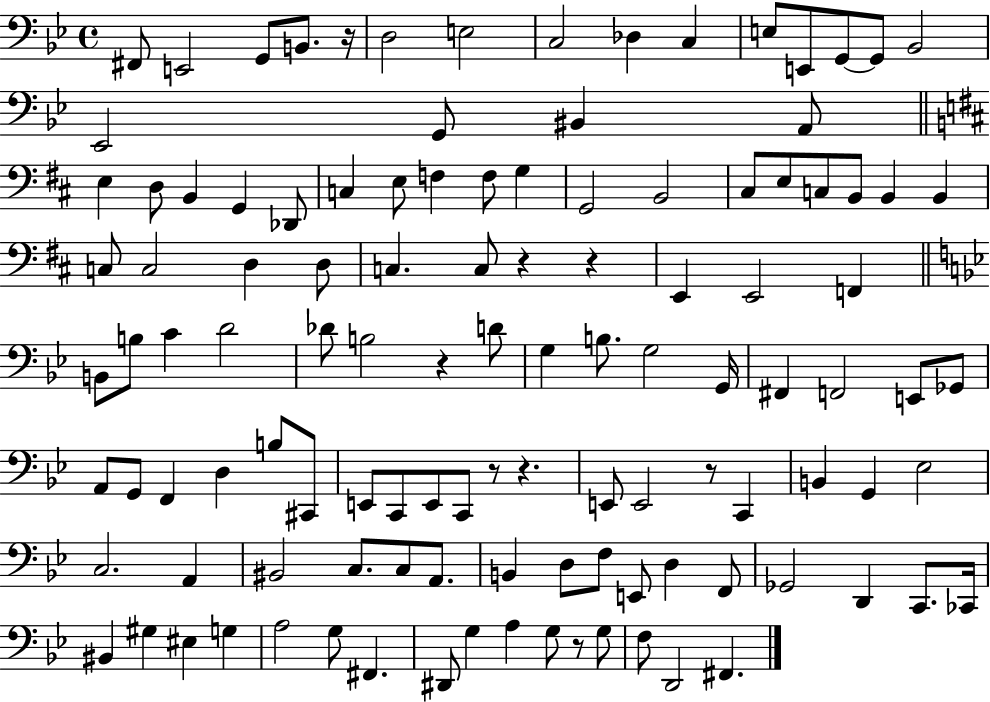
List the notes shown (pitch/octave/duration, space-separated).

F#2/e E2/h G2/e B2/e. R/s D3/h E3/h C3/h Db3/q C3/q E3/e E2/e G2/e G2/e Bb2/h Eb2/h G2/e B#2/q A2/e E3/q D3/e B2/q G2/q Db2/e C3/q E3/e F3/q F3/e G3/q G2/h B2/h C#3/e E3/e C3/e B2/e B2/q B2/q C3/e C3/h D3/q D3/e C3/q. C3/e R/q R/q E2/q E2/h F2/q B2/e B3/e C4/q D4/h Db4/e B3/h R/q D4/e G3/q B3/e. G3/h G2/s F#2/q F2/h E2/e Gb2/e A2/e G2/e F2/q D3/q B3/e C#2/e E2/e C2/e E2/e C2/e R/e R/q. E2/e E2/h R/e C2/q B2/q G2/q Eb3/h C3/h. A2/q B#2/h C3/e. C3/e A2/e. B2/q D3/e F3/e E2/e D3/q F2/e Gb2/h D2/q C2/e. Cb2/s B#2/q G#3/q E#3/q G3/q A3/h G3/e F#2/q. D#2/e G3/q A3/q G3/e R/e G3/e F3/e D2/h F#2/q.